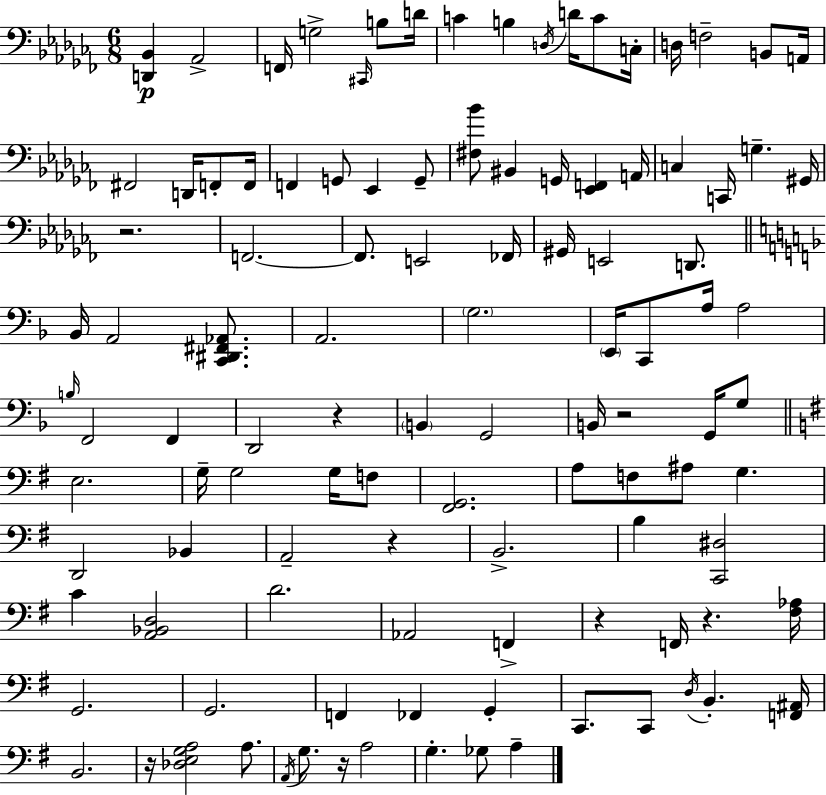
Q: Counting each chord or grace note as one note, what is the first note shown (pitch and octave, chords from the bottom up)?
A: [D2,Bb2]